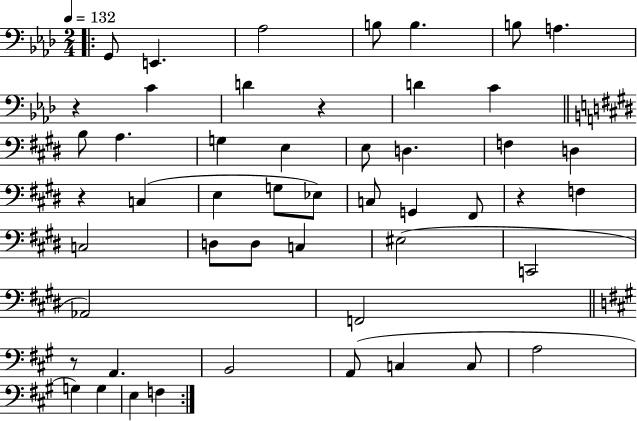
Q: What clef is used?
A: bass